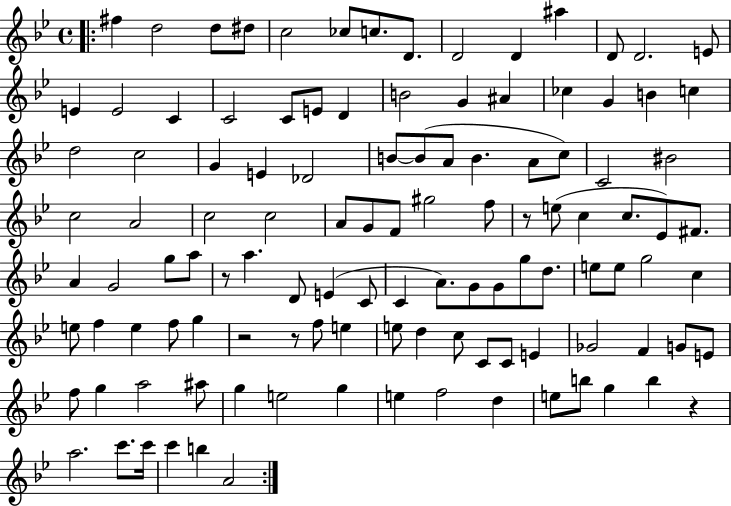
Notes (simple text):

F#5/q D5/h D5/e D#5/e C5/h Cb5/e C5/e. D4/e. D4/h D4/q A#5/q D4/e D4/h. E4/e E4/q E4/h C4/q C4/h C4/e E4/e D4/q B4/h G4/q A#4/q Cb5/q G4/q B4/q C5/q D5/h C5/h G4/q E4/q Db4/h B4/e B4/e A4/e B4/q. A4/e C5/e C4/h B#4/h C5/h A4/h C5/h C5/h A4/e G4/e F4/e G#5/h F5/e R/e E5/e C5/q C5/e. Eb4/e F#4/e. A4/q G4/h G5/e A5/e R/e A5/q. D4/e E4/q C4/e C4/q A4/e. G4/e G4/e G5/e D5/e. E5/e E5/e G5/h C5/q E5/e F5/q E5/q F5/e G5/q R/h R/e F5/e E5/q E5/e D5/q C5/e C4/e C4/e E4/q Gb4/h F4/q G4/e E4/e F5/e G5/q A5/h A#5/e G5/q E5/h G5/q E5/q F5/h D5/q E5/e B5/e G5/q B5/q R/q A5/h. C6/e. C6/s C6/q B5/q A4/h